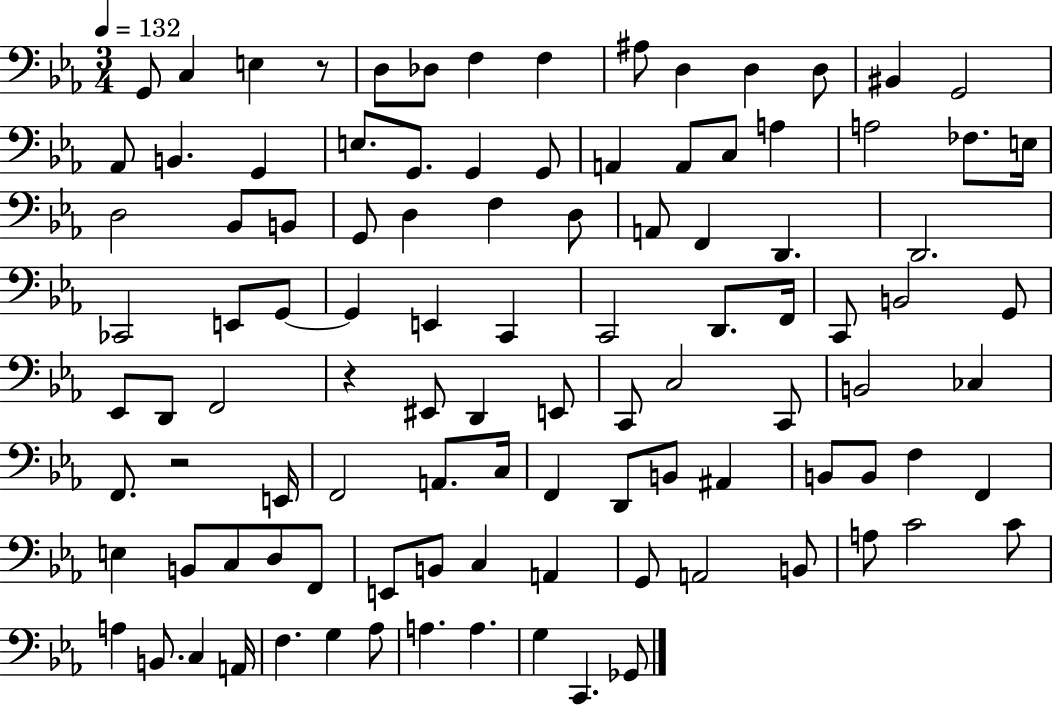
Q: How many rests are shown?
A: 3